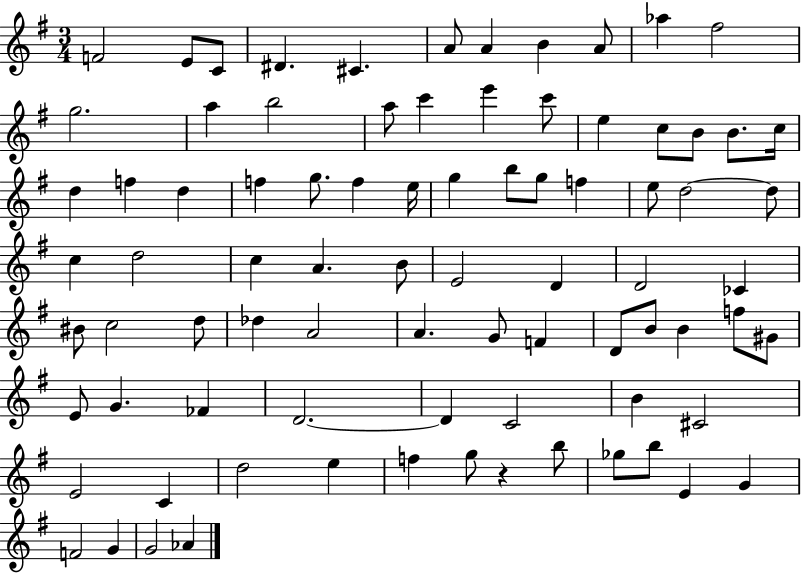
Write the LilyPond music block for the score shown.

{
  \clef treble
  \numericTimeSignature
  \time 3/4
  \key g \major
  f'2 e'8 c'8 | dis'4. cis'4. | a'8 a'4 b'4 a'8 | aes''4 fis''2 | \break g''2. | a''4 b''2 | a''8 c'''4 e'''4 c'''8 | e''4 c''8 b'8 b'8. c''16 | \break d''4 f''4 d''4 | f''4 g''8. f''4 e''16 | g''4 b''8 g''8 f''4 | e''8 d''2~ d''8 | \break c''4 d''2 | c''4 a'4. b'8 | e'2 d'4 | d'2 ces'4 | \break bis'8 c''2 d''8 | des''4 a'2 | a'4. g'8 f'4 | d'8 b'8 b'4 f''8 gis'8 | \break e'8 g'4. fes'4 | d'2.~ | d'4 c'2 | b'4 cis'2 | \break e'2 c'4 | d''2 e''4 | f''4 g''8 r4 b''8 | ges''8 b''8 e'4 g'4 | \break f'2 g'4 | g'2 aes'4 | \bar "|."
}